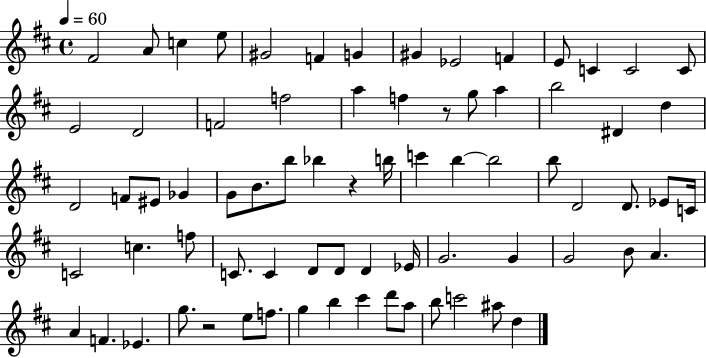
{
  \clef treble
  \time 4/4
  \defaultTimeSignature
  \key d \major
  \tempo 4 = 60
  fis'2 a'8 c''4 e''8 | gis'2 f'4 g'4 | gis'4 ees'2 f'4 | e'8 c'4 c'2 c'8 | \break e'2 d'2 | f'2 f''2 | a''4 f''4 r8 g''8 a''4 | b''2 dis'4 d''4 | \break d'2 f'8 eis'8 ges'4 | g'8 b'8. b''8 bes''4 r4 b''16 | c'''4 b''4~ b''2 | b''8 d'2 d'8. ees'8 c'16 | \break c'2 c''4. f''8 | c'8. c'4 d'8 d'8 d'4 ees'16 | g'2. g'4 | g'2 b'8 a'4. | \break a'4 f'4. ees'4. | g''8. r2 e''8 f''8. | g''4 b''4 cis'''4 d'''8 a''8 | b''8 c'''2 ais''8 d''4 | \break \bar "|."
}